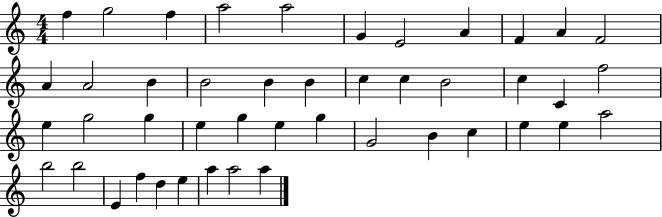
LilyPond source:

{
  \clef treble
  \numericTimeSignature
  \time 4/4
  \key c \major
  f''4 g''2 f''4 | a''2 a''2 | g'4 e'2 a'4 | f'4 a'4 f'2 | \break a'4 a'2 b'4 | b'2 b'4 b'4 | c''4 c''4 b'2 | c''4 c'4 f''2 | \break e''4 g''2 g''4 | e''4 g''4 e''4 g''4 | g'2 b'4 c''4 | e''4 e''4 a''2 | \break b''2 b''2 | e'4 f''4 d''4 e''4 | a''4 a''2 a''4 | \bar "|."
}